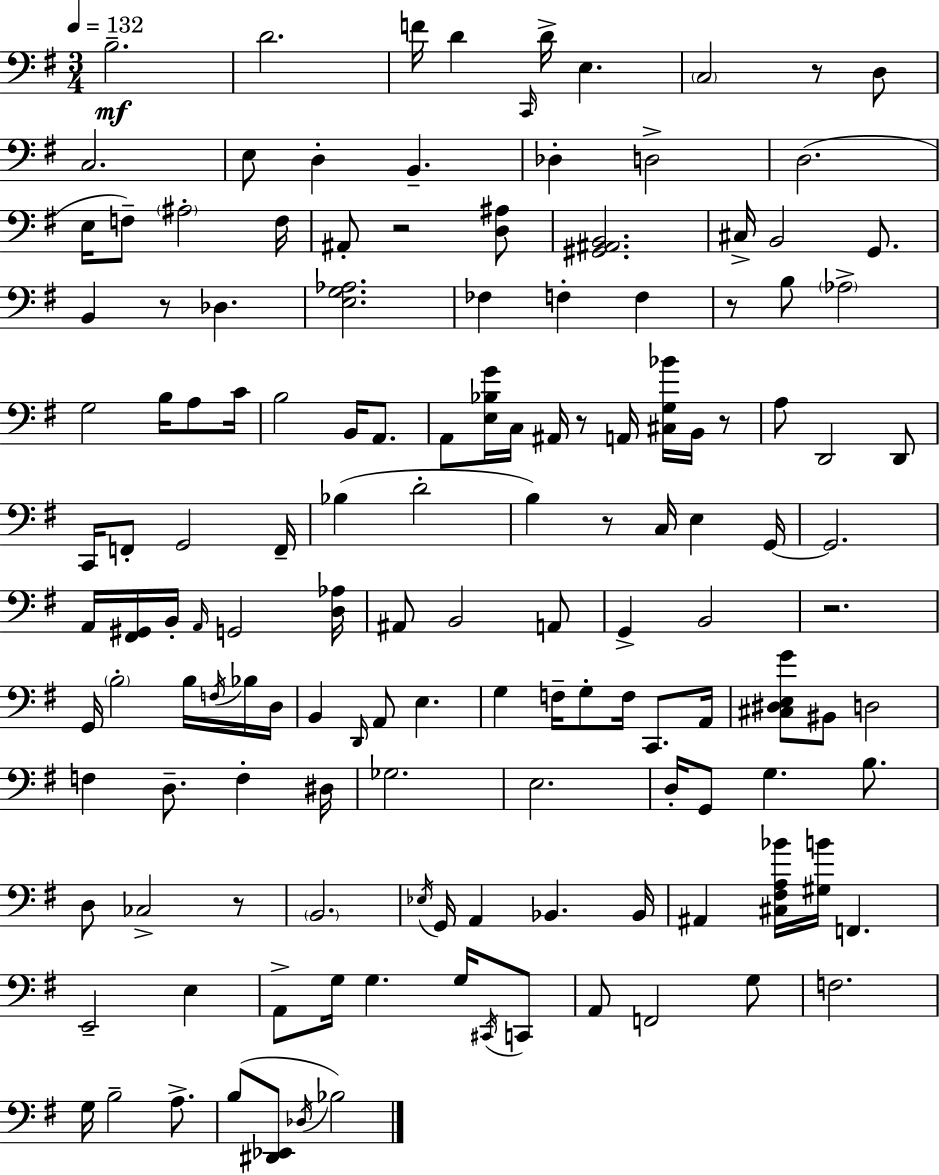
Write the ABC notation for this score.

X:1
T:
M:3/4
L:1/8
Q:1/4=132
K:Em clef=bass
!mf!!tenuto!B,6 | D6 | =F/2 D2 {C,,/2} !accent!D/2 E,3 | C,4 z D, |
C,6 | E, .D,2 !tenuto!B,,3 | ._D,2 !accent!=D,4 | (D,6 |
E,/2 !tenuto!=F,) .^A,4 =F,/2 | .^A,, z4 [D,^A,] | [^G,,^A,,B,,]6 | !accent!^C,/2 B,,4 G,,3/2 |
B,,2 z _D,3 | [E,G,_A,]6 | _F,2 .=F,2 =F,2 | z B, !accent!_A,4 |
G,4 B,/2 A, C/2 | B,4 B,,/2 A,,3/2 | A,, [E,_B,G]/2 C,/2 ^A,,/2 z =A,,/2 [^C,G,_B]/2 =B,,/2 z | A, D,,4 D,, |
C,,/2 .=F,, G,,4 !tenuto!=F,,/2 | (_B,2 .D4 | B,2) z C,/2 E,2 G,,/2- | G,,6 |
A,,/2 [F,,^G,,]/2 .B,,/2 {A,,/2} =G,,4 [D,_A,]/2 | ^A,, B,,4 =A,, | !accent!G,,2 B,,4 | z6 |
G,,/2 .B,4 B,/2 {/=F,/2} _B,/2 D,/2 | B,,2 {D,,/2} A,, E,3 | G,2 !tenuto!=F,/2 .G, =F,/2 C,,3/2 A,,/2 | [^C,^D,E,G] ^B,, =D,4 |
=F,2 !tenuto!D,3/2 .=F,2 ^D,/2 | _G,6 | E,6 | .D,/2 G,, G,3 B,3/2 |
D, !accent!_C,4 z | B,,6 | {/_E,/2} G,,/2 A,,2 _B,,3 _B,,/2 | ^A,,2 [^C,F,=A,_B]/2 [^G,=B]/2 =F,,3 |
!tenuto!E,,4 E,2 | !accent!A,, G,/2 G,3 G,/2 {/^C,,/2} =C,, | A,, =F,,4 G, | =F,6 |
G,/2 !tenuto!B,4 !accent!A,3/2 | (B, [^D,,_E,,] {/_D,/2} _B,4) |]